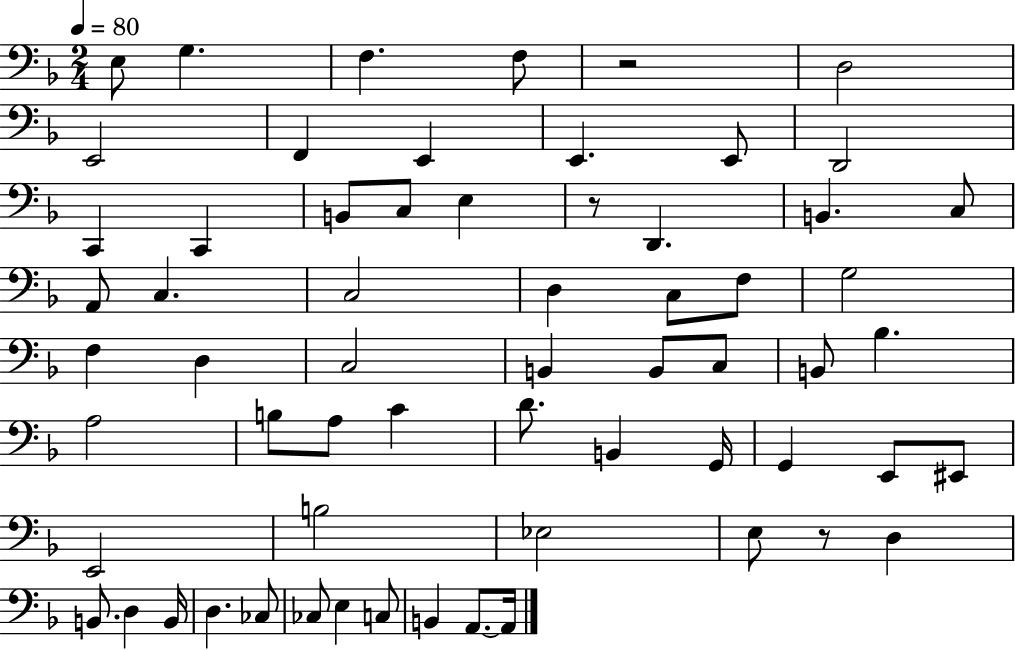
E3/e G3/q. F3/q. F3/e R/h D3/h E2/h F2/q E2/q E2/q. E2/e D2/h C2/q C2/q B2/e C3/e E3/q R/e D2/q. B2/q. C3/e A2/e C3/q. C3/h D3/q C3/e F3/e G3/h F3/q D3/q C3/h B2/q B2/e C3/e B2/e Bb3/q. A3/h B3/e A3/e C4/q D4/e. B2/q G2/s G2/q E2/e E#2/e E2/h B3/h Eb3/h E3/e R/e D3/q B2/e. D3/q B2/s D3/q. Cb3/e Cb3/e E3/q C3/e B2/q A2/e. A2/s